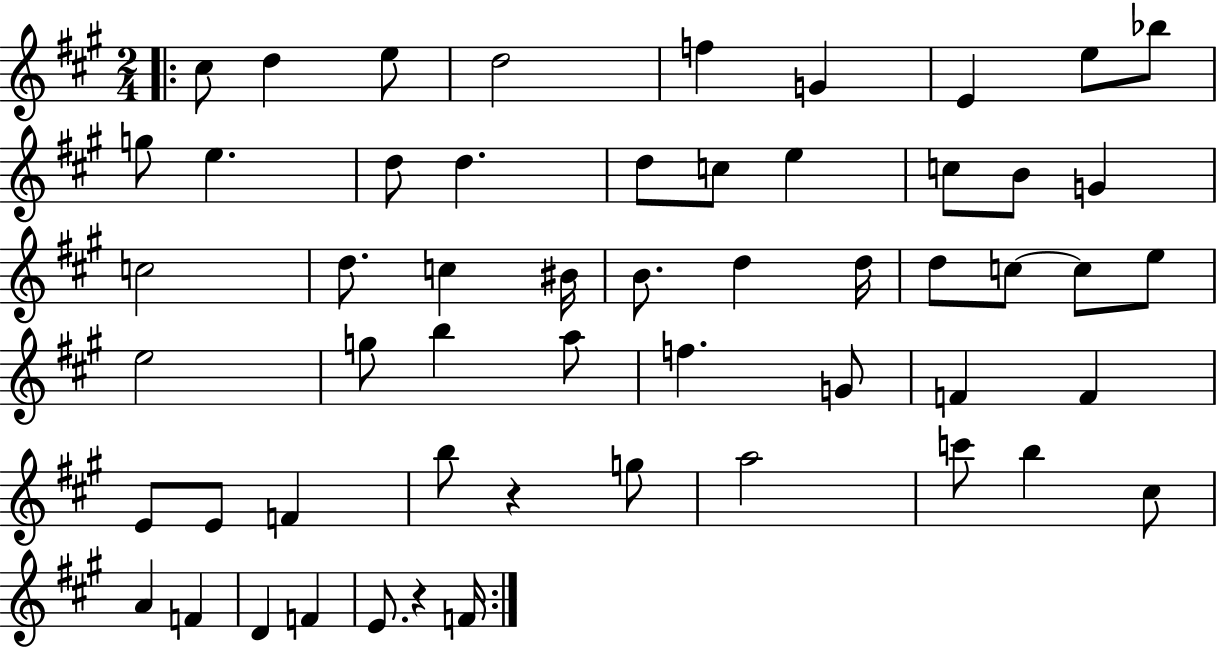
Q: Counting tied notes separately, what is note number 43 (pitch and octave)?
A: G5